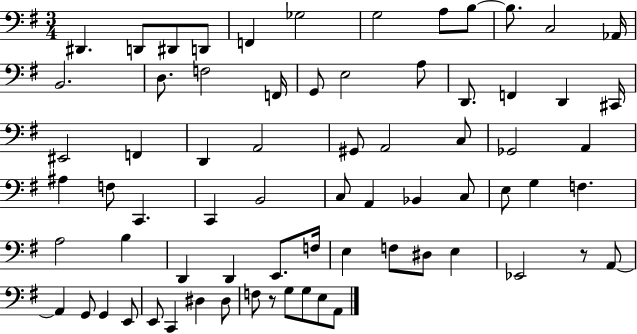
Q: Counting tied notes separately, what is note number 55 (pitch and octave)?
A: Eb2